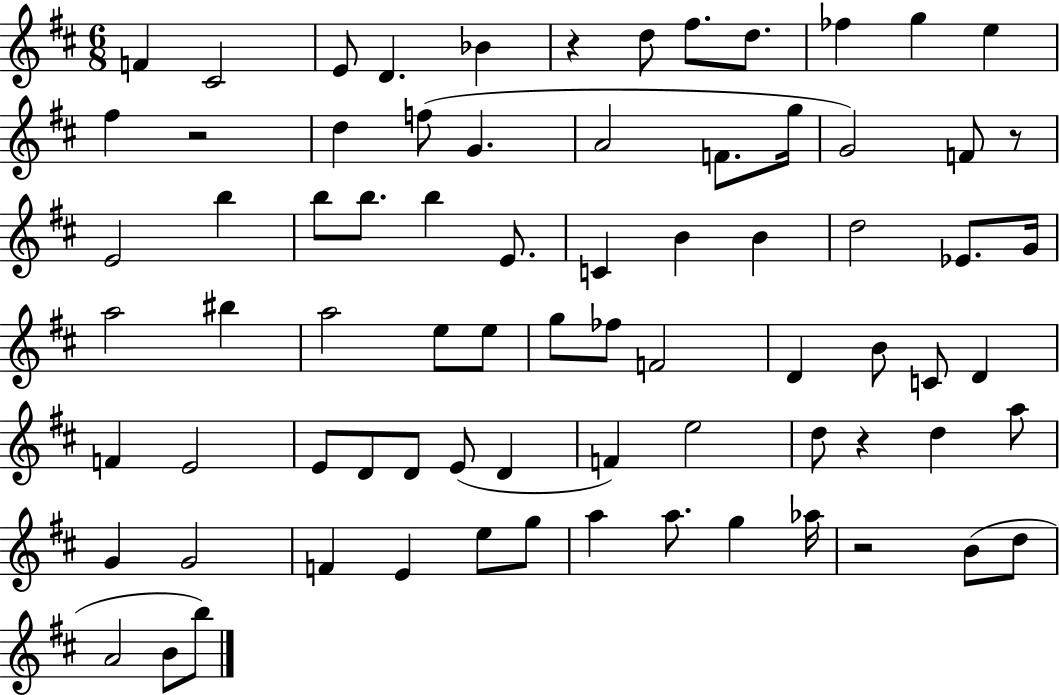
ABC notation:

X:1
T:
M:6/8
L:1/8
K:D
=F2 C4 | E D3 _B2 | z2 d f3/2 d3/2 | _f2 g2 e2 |
f2 z4 | d2 (=f G3 | A4 =F3/2 g/2 | G4) =F z |
E4 b2 | b b3/2 b2 E3/2 | =C2 B2 B2 | d4 _E3/2 G/2 |
a4 ^b2 | a4 e e | g _f =F4 | D2 B =C D2 |
=F2 E4 | E D D (E D2 | =F2) e4 | d z2 d2 a |
G2 G4 | =F2 E2 e g | a2 a3/2 g2 _a/2 | z4 (B d |
A4 B b) |]